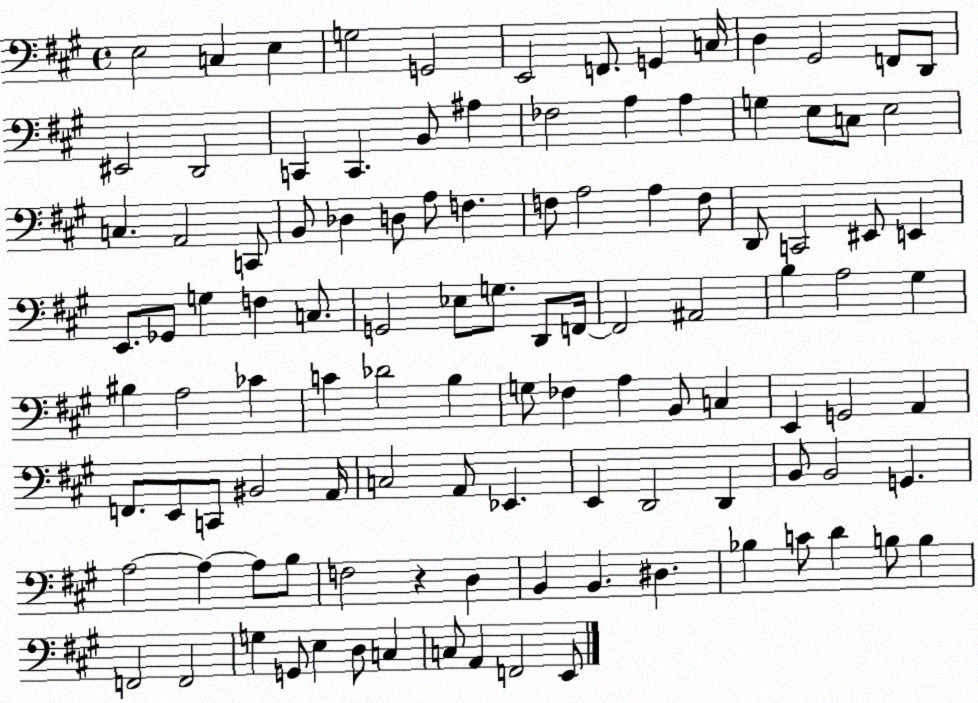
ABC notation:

X:1
T:
M:C
L:1/8
K:A clef=bass
E,4 =C,2 E,2 | =G,4 =G,,4 | E,,4 =F,,3/2 =G,,2 =C,/2 | D,2 G,,4 =F,, D,, |
^E,,4 D,,4 | =C,,2 =C,,3 B,, ^A,2 | _F,4 A,2 A,2 | =G,2 E, =C, E,4 |
=C,3 A,,4 =C,, | B,, _D,2 =D, A, =F,3 | =F, A,4 A,2 =F, | D,, =C,,4 ^E,, =E,,2 |
E,,3/2 _G,, =G,2 =F,2 =C,3/2 | =G,,4 _E, =G,3/2 D,, =F,,/2- | =F,,4 ^A,,4 | B,2 A,4 G,2 |
^B,2 A,4 _C2 | =C2 _D4 B,2 | =G, _F,2 A,2 B,, =C,2 | E,,2 =G,,4 A,,2 |
=F,,3/2 E,, =C,, ^B,,4 A,,/2 | =C,4 A,, _E,,3 | E,,2 D,,4 D,,2 | B,, B,,4 =G,,3 |
A,4- A,2- A, B, | =F,4 z2 D,2 | B,,2 B,,3 ^D,3 | _B,2 =C D2 =B, =B,2 |
=F,,4 =F,,4 | =G,2 =G,, E,2 D, =C,2 | =C, A,,2 =F,,4 E,, |]